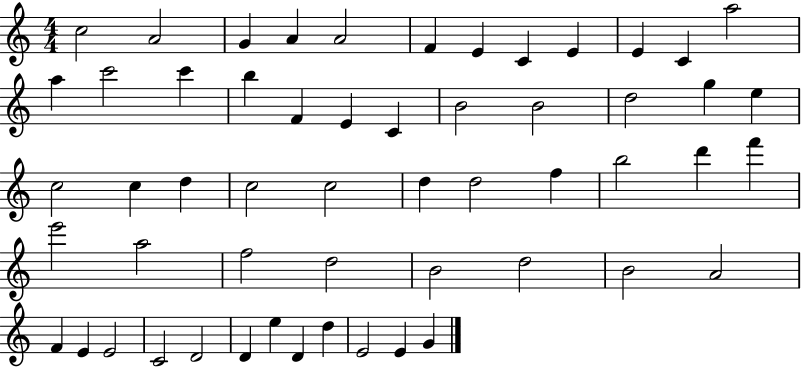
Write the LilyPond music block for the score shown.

{
  \clef treble
  \numericTimeSignature
  \time 4/4
  \key c \major
  c''2 a'2 | g'4 a'4 a'2 | f'4 e'4 c'4 e'4 | e'4 c'4 a''2 | \break a''4 c'''2 c'''4 | b''4 f'4 e'4 c'4 | b'2 b'2 | d''2 g''4 e''4 | \break c''2 c''4 d''4 | c''2 c''2 | d''4 d''2 f''4 | b''2 d'''4 f'''4 | \break e'''2 a''2 | f''2 d''2 | b'2 d''2 | b'2 a'2 | \break f'4 e'4 e'2 | c'2 d'2 | d'4 e''4 d'4 d''4 | e'2 e'4 g'4 | \break \bar "|."
}